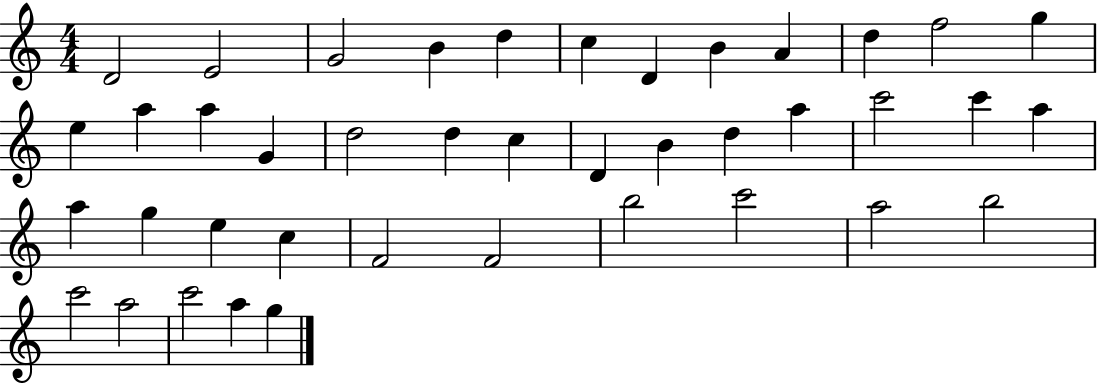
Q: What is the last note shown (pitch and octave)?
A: G5